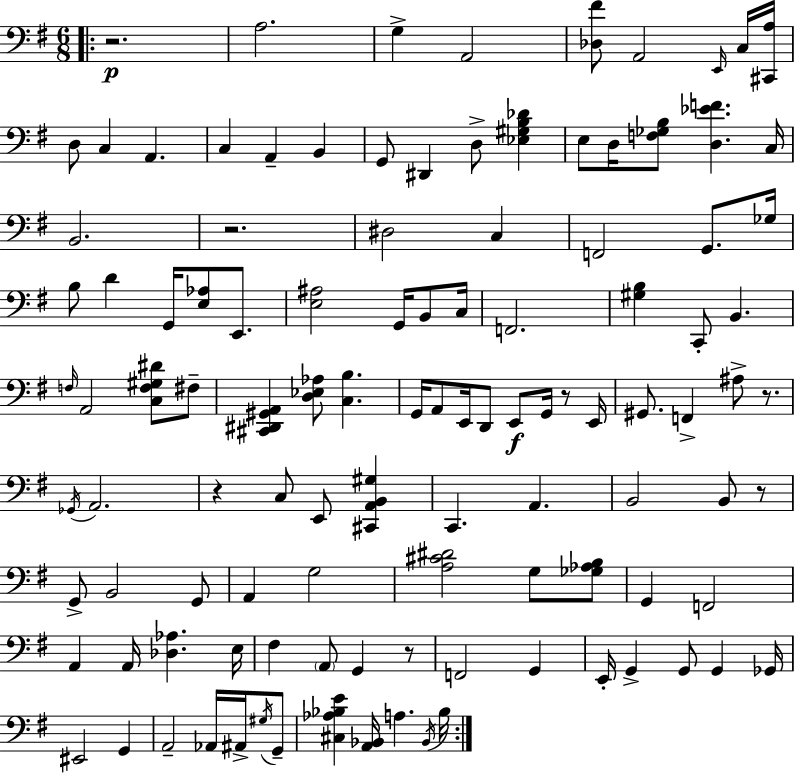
X:1
T:
M:6/8
L:1/8
K:G clef=bass
|: !p!z6 | A,6 | !accent!G,2 A,,4 | [_D,F] A,,4 {E,,/2} C,/2 [^C,,A,]/2 |
D, C,2 A,,3 | C,2 !tenuto!A,,2 B,,2 | G,, ^D,,2 !accent!=D, [_E,^G,B,_D]2 | E, D,/2 [=F,_G,B,] [D,_E=F]3 C,/2 |
B,,6 | z6 | ^D,4 C,2 | =F,,4 G,,3/2 _G,/2 |
B, D2 G,,/2 [E,_A,] E,,3/2 | [E,^A,]4 G,,/2 B,, C,/2 | =F,,6 | [^G,B,]2 .C,, B,,3 |
{=F,/2} A,,4 [C,=F,^G,^D] !tenuto!^F, | [^C,,^D,,^G,,A,,]2 [=D,_E,_A,] [=C,B,]3 | G,,/2 A,, E,,/2 D,, !f!E,, G,,/2 z E,,/2 | ^G,,3/2 !accent!=F,,2 !accent!^A, z3/2 |
{/_G,,/2} A,,6 | z2 C, E,, [^C,,A,,B,,^G,]2 | C,,3 A,,3 | B,,4 B,, z |
!accent!G,, B,,4 G,, | A,,2 G,4 | [A,^C^D]4 G, [_G,_A,B,] | G,,2 =F,,4 |
A,,2 A,,/2 [_D,_A,]3 E,/2 | F,2 A,, G,,2 z | =F,,4 G,,2 | .E,,/2 !accent!G,,2 G,, G,,2 _G,,/2 |
^E,,4 G,,2 | !tenuto!A,,4 _A,,/2 !accent!^A,,/2 {/^G,/2} !tenuto!=G,, | [^C,_A,_B,E]2 [=A,,_B,,]/2 =A,3 {/_B,,/2} _B,/2 :|